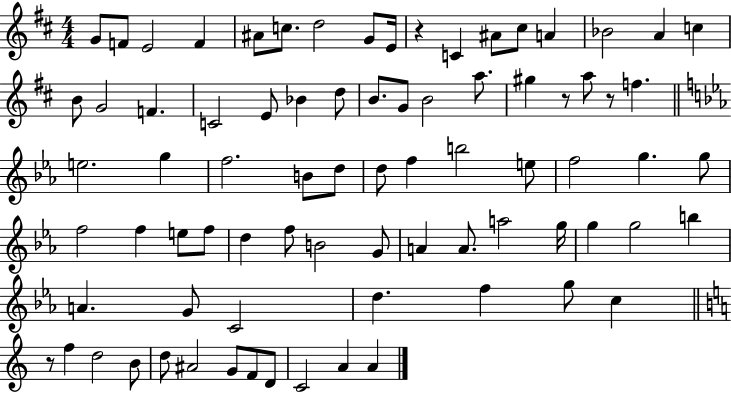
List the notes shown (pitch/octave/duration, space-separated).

G4/e F4/e E4/h F4/q A#4/e C5/e. D5/h G4/e E4/s R/q C4/q A#4/e C#5/e A4/q Bb4/h A4/q C5/q B4/e G4/h F4/q. C4/h E4/e Bb4/q D5/e B4/e. G4/e B4/h A5/e. G#5/q R/e A5/e R/e F5/q. E5/h. G5/q F5/h. B4/e D5/e D5/e F5/q B5/h E5/e F5/h G5/q. G5/e F5/h F5/q E5/e F5/e D5/q F5/e B4/h G4/e A4/q A4/e. A5/h G5/s G5/q G5/h B5/q A4/q. G4/e C4/h D5/q. F5/q G5/e C5/q R/e F5/q D5/h B4/e D5/e A#4/h G4/e F4/e D4/e C4/h A4/q A4/q